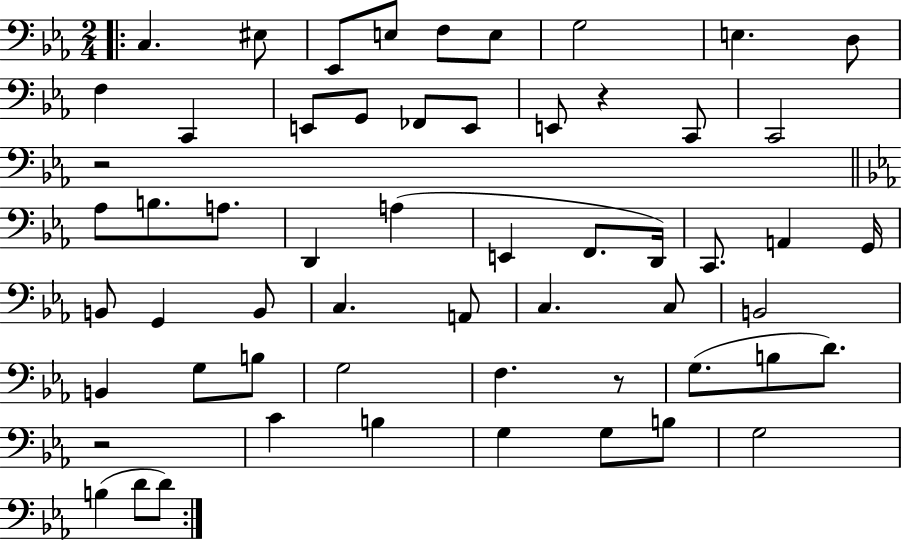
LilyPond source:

{
  \clef bass
  \numericTimeSignature
  \time 2/4
  \key ees \major
  \repeat volta 2 { \bar ".|:" c4. eis8 | ees,8 e8 f8 e8 | g2 | e4. d8 | \break f4 c,4 | e,8 g,8 fes,8 e,8 | e,8 r4 c,8 | c,2 | \break r2 | \bar "||" \break \key c \minor aes8 b8. a8. | d,4 a4( | e,4 f,8. d,16) | c,8. a,4 g,16 | \break b,8 g,4 b,8 | c4. a,8 | c4. c8 | b,2 | \break b,4 g8 b8 | g2 | f4. r8 | g8.( b8 d'8.) | \break r2 | c'4 b4 | g4 g8 b8 | g2 | \break b4( d'8 d'8) | }
}